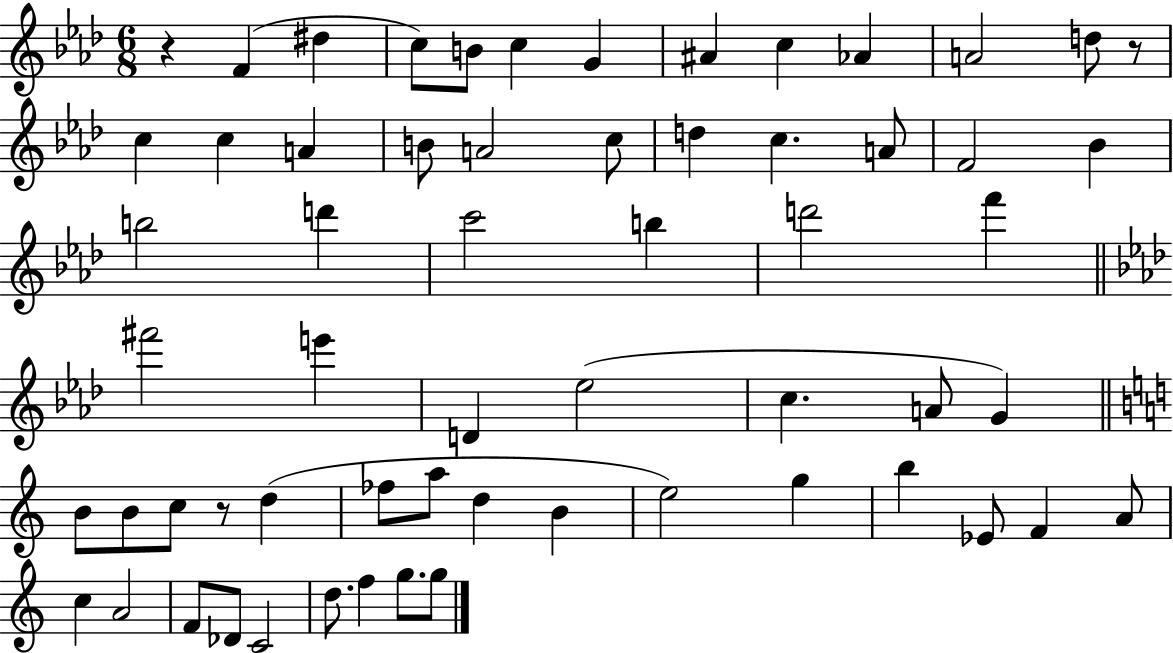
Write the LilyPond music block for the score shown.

{
  \clef treble
  \numericTimeSignature
  \time 6/8
  \key aes \major
  r4 f'4( dis''4 | c''8) b'8 c''4 g'4 | ais'4 c''4 aes'4 | a'2 d''8 r8 | \break c''4 c''4 a'4 | b'8 a'2 c''8 | d''4 c''4. a'8 | f'2 bes'4 | \break b''2 d'''4 | c'''2 b''4 | d'''2 f'''4 | \bar "||" \break \key f \minor fis'''2 e'''4 | d'4 ees''2( | c''4. a'8 g'4) | \bar "||" \break \key a \minor b'8 b'8 c''8 r8 d''4( | fes''8 a''8 d''4 b'4 | e''2) g''4 | b''4 ees'8 f'4 a'8 | \break c''4 a'2 | f'8 des'8 c'2 | d''8. f''4 g''8. g''8 | \bar "|."
}